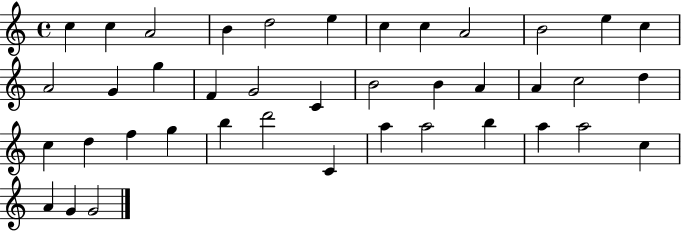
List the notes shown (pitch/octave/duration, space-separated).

C5/q C5/q A4/h B4/q D5/h E5/q C5/q C5/q A4/h B4/h E5/q C5/q A4/h G4/q G5/q F4/q G4/h C4/q B4/h B4/q A4/q A4/q C5/h D5/q C5/q D5/q F5/q G5/q B5/q D6/h C4/q A5/q A5/h B5/q A5/q A5/h C5/q A4/q G4/q G4/h